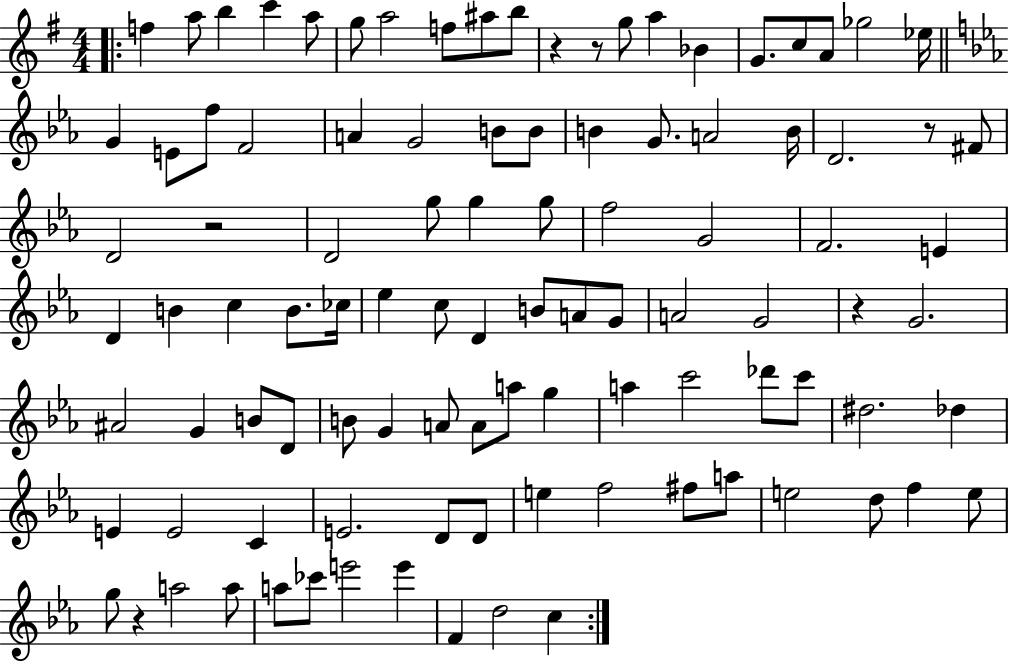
F5/q A5/e B5/q C6/q A5/e G5/e A5/h F5/e A#5/e B5/e R/q R/e G5/e A5/q Bb4/q G4/e. C5/e A4/e Gb5/h Eb5/s G4/q E4/e F5/e F4/h A4/q G4/h B4/e B4/e B4/q G4/e. A4/h B4/s D4/h. R/e F#4/e D4/h R/h D4/h G5/e G5/q G5/e F5/h G4/h F4/h. E4/q D4/q B4/q C5/q B4/e. Cb5/s Eb5/q C5/e D4/q B4/e A4/e G4/e A4/h G4/h R/q G4/h. A#4/h G4/q B4/e D4/e B4/e G4/q A4/e A4/e A5/e G5/q A5/q C6/h Db6/e C6/e D#5/h. Db5/q E4/q E4/h C4/q E4/h. D4/e D4/e E5/q F5/h F#5/e A5/e E5/h D5/e F5/q E5/e G5/e R/q A5/h A5/e A5/e Cb6/e E6/h E6/q F4/q D5/h C5/q